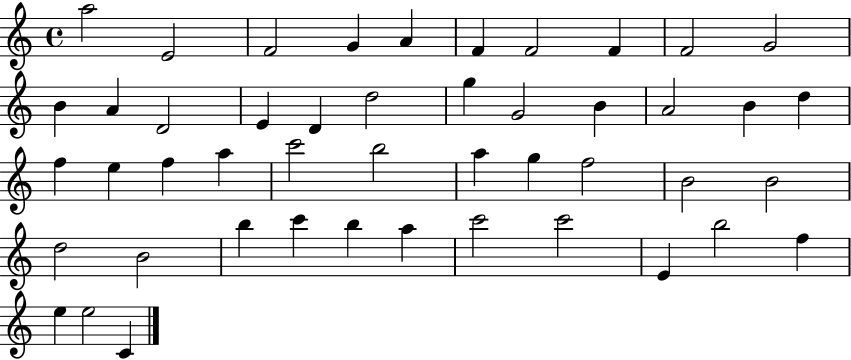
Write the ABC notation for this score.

X:1
T:
M:C
L:1/8
K:C
a4 E4 | F4 G2 A2 | F2 F4 F2 | F4 G4 |
B2 A2 D4 | E2 D2 d4 | g2 G4 B2 | A4 B2 d2 |
f2 e2 f2 a2 | c'4 b4 | a2 g2 f4 | B4 B4 |
d4 B4 | b2 c'2 b2 a2 | c'4 c'4 | E2 b4 f2 |
e2 e4 C2 |]